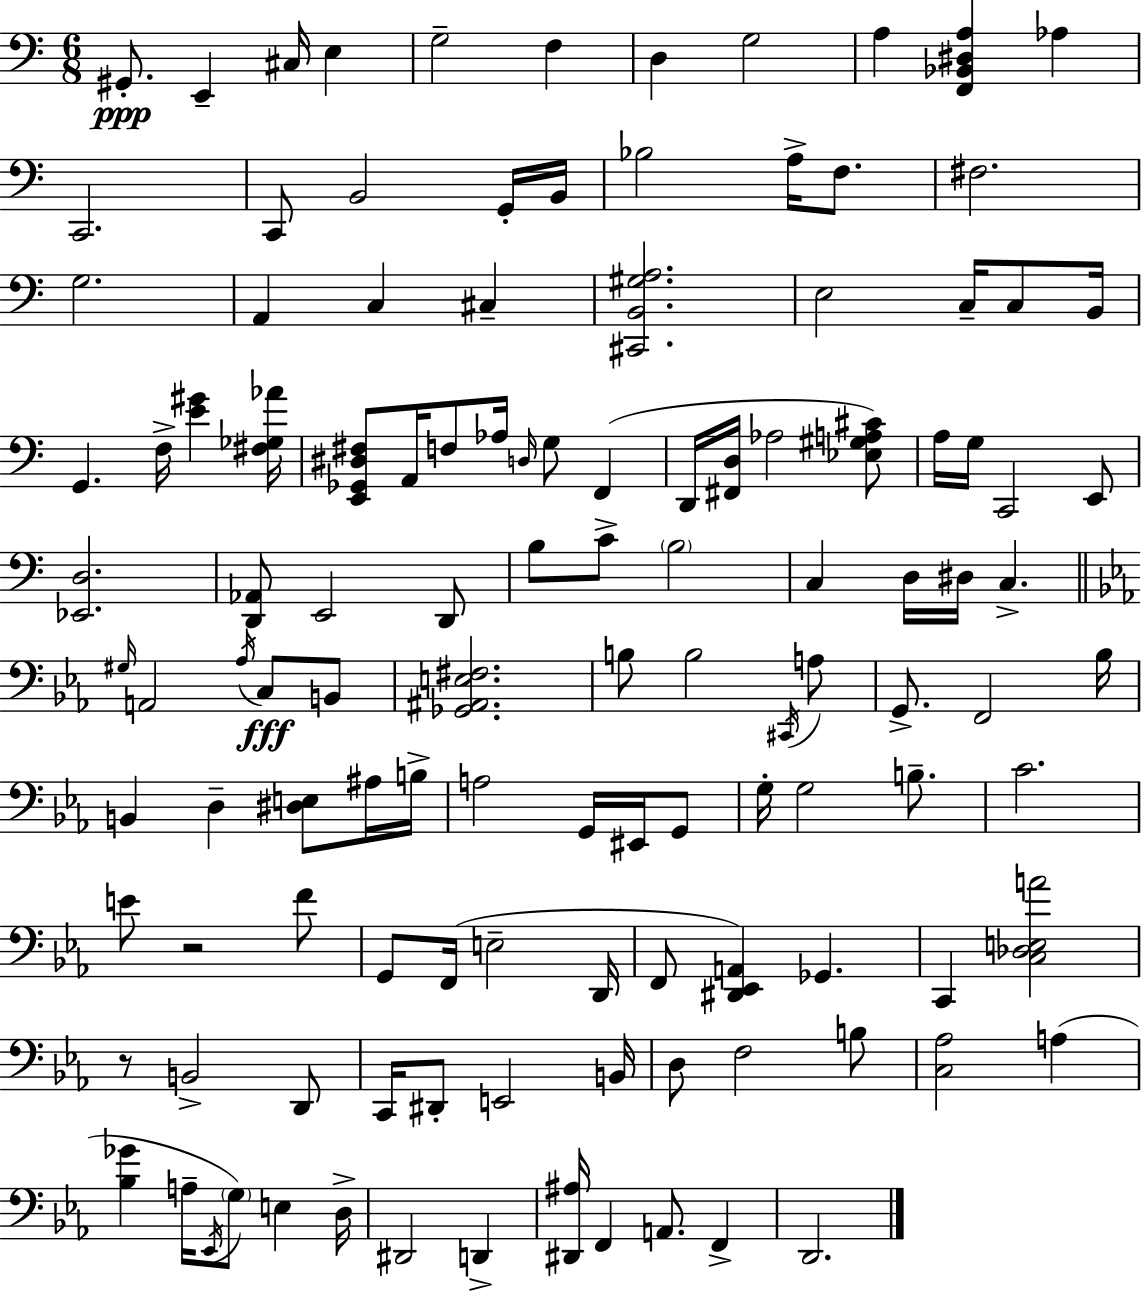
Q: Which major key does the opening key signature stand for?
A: C major